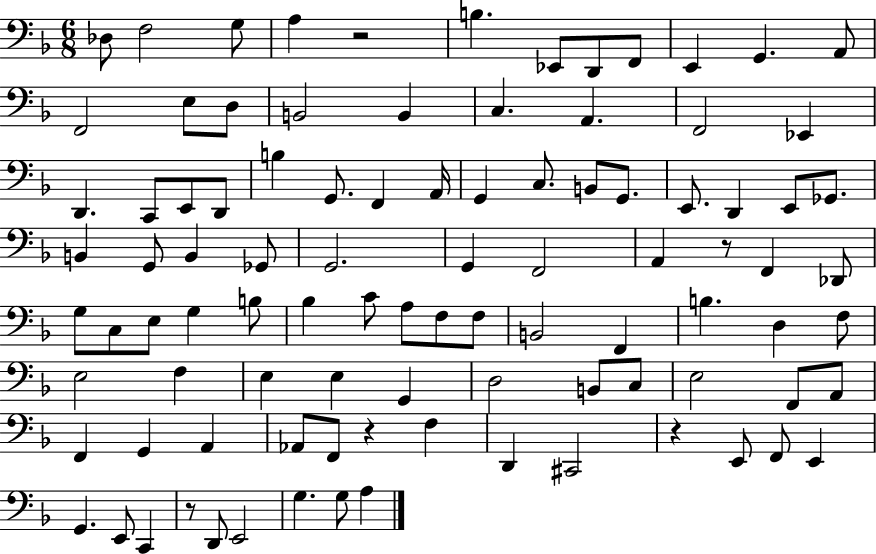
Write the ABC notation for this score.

X:1
T:
M:6/8
L:1/8
K:F clef=bass
_D, F,4 G, | A,2 z4 | =B,3 _E,, D,, F,, | E,,2 G,,3 A,, |
F,,4 E, D, | =B,,4 =B,,2 | C,3 A,,3 | F,,4 _E,,2 |
D,,3 C,, E,, D,, | =B,2 G,,3/2 F,,2 A,,/2 | G,,2 C,3/2 =B,, G,,3/2 | E,,3/2 D,,2 E,, _G,,3/2 |
=B,,2 G,, =B,,2 _G,, | G,,6 | G,,2 F,,4 | A,,2 z F,,2 _D,, |
G, C, E, G,2 =B, | B,2 C A, F, F, | =B,,4 F,,2 | =B,3 D,2 F, |
E,4 F,2 | E,2 E,2 G,,2 | D,4 =B,, C, | E,4 F,, A,, |
F,,2 G,,2 A,,2 | _A,, F,, z2 F,2 | D,,2 ^C,,4 | z2 E,, F,, E,,2 |
G,,3 E,, C,,2 | z D,, E,,4 | G,3 G, A,2 |]